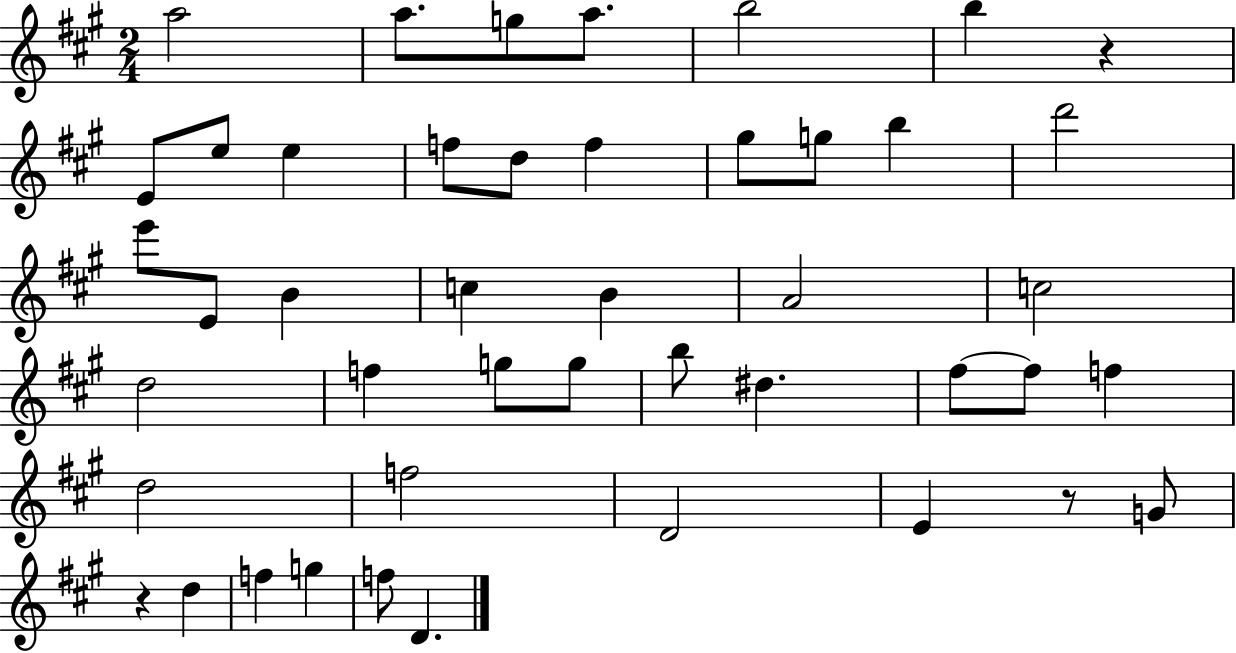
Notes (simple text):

A5/h A5/e. G5/e A5/e. B5/h B5/q R/q E4/e E5/e E5/q F5/e D5/e F5/q G#5/e G5/e B5/q D6/h E6/e E4/e B4/q C5/q B4/q A4/h C5/h D5/h F5/q G5/e G5/e B5/e D#5/q. F#5/e F#5/e F5/q D5/h F5/h D4/h E4/q R/e G4/e R/q D5/q F5/q G5/q F5/e D4/q.